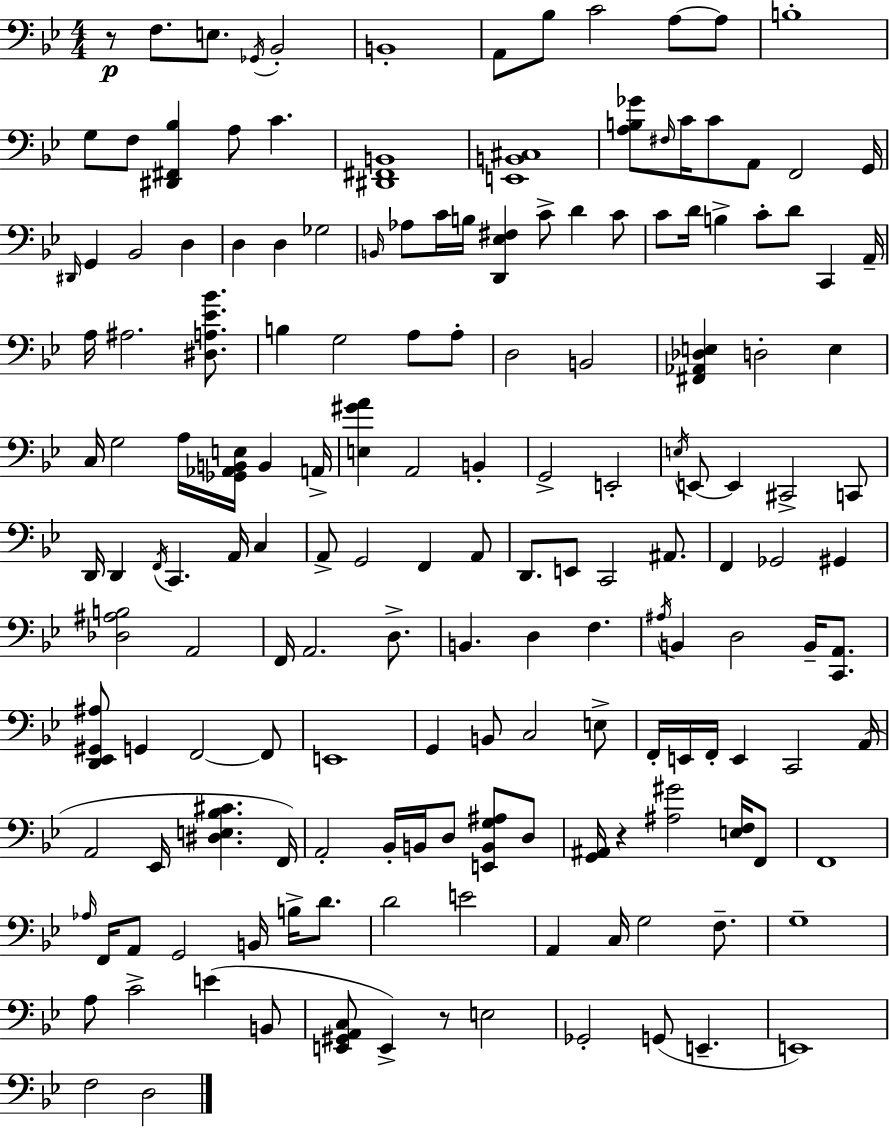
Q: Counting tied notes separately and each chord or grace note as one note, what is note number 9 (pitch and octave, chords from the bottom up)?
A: A3